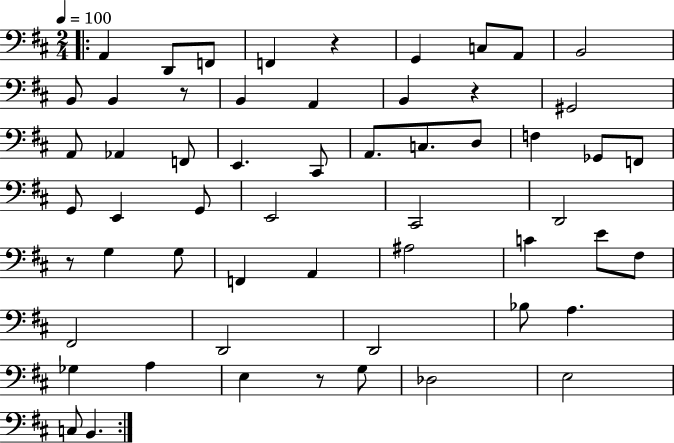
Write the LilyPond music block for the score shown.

{
  \clef bass
  \numericTimeSignature
  \time 2/4
  \key d \major
  \tempo 4 = 100
  \repeat volta 2 { \bar ".|:" a,4 d,8 f,8 | f,4 r4 | g,4 c8 a,8 | b,2 | \break b,8 b,4 r8 | b,4 a,4 | b,4 r4 | gis,2 | \break a,8 aes,4 f,8 | e,4. cis,8 | a,8. c8. d8 | f4 ges,8 f,8 | \break g,8 e,4 g,8 | e,2 | cis,2 | d,2 | \break r8 g4 g8 | f,4 a,4 | ais2 | c'4 e'8 fis8 | \break fis,2 | d,2 | d,2 | bes8 a4. | \break ges4 a4 | e4 r8 g8 | des2 | e2 | \break c8 b,4. | }
}